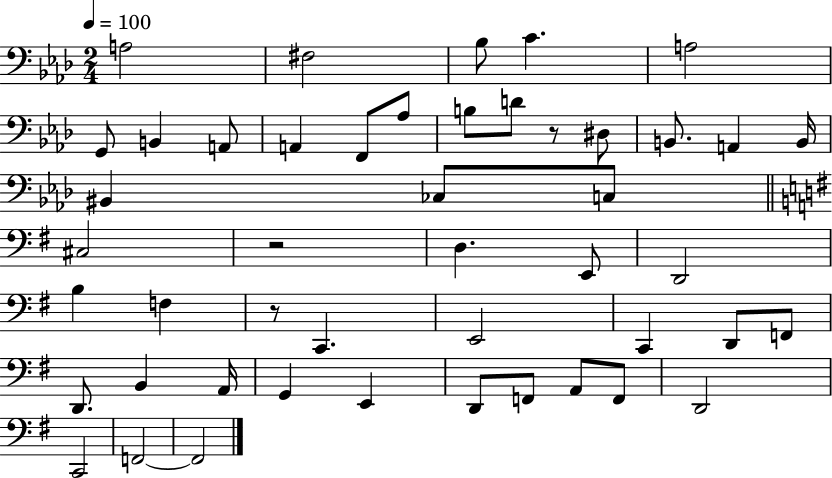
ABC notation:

X:1
T:
M:2/4
L:1/8
Q:1/4=100
K:Ab clef=bass
=A,4 | ^F,4 | B, C3 | =A,4 |
G,, =B,,2 =A,, | =A,,2 F,, _A, | =B, =D z ^D, | =B,,3/2 =A,,2 =B,,/2 |
^B,,2 _C, =C, ||
K:G clef=bass
^C,4 | z4 | D,3 E,, | D,,4 |
B,2 =F,2 | z C,,3 | E,,4 | C,,2 D,, =F,, |
D,,3/2 B,,2 A,,/2 | G,,2 E,,2 | D,, =F,, A,, =F,, | D,,4 |
C,,4 | =F,,4- | =F,,4 |]